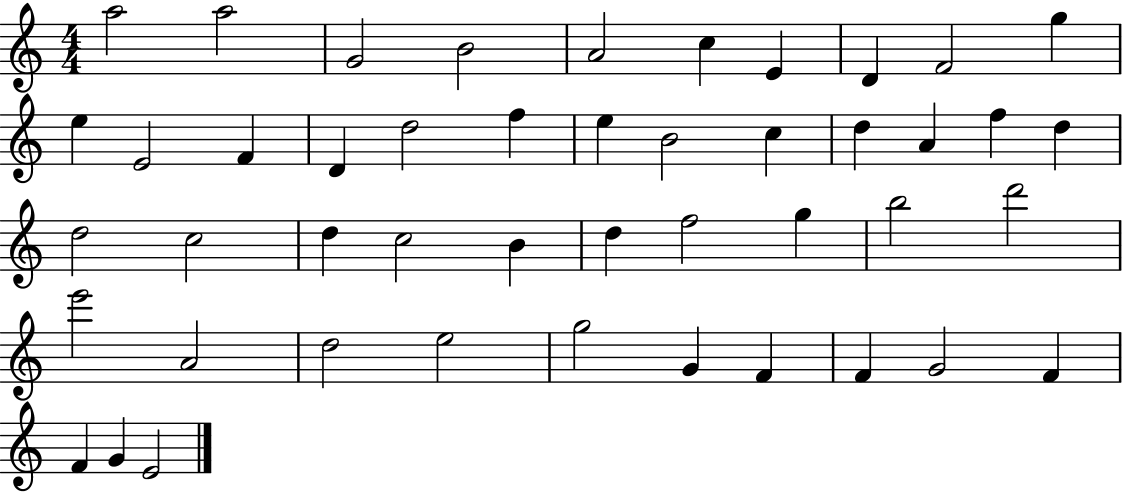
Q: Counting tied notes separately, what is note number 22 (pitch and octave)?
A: F5